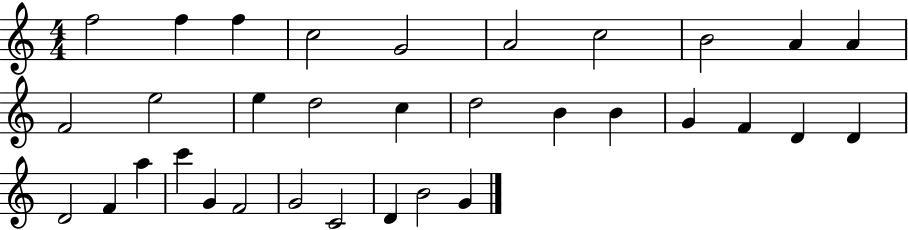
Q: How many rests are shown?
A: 0